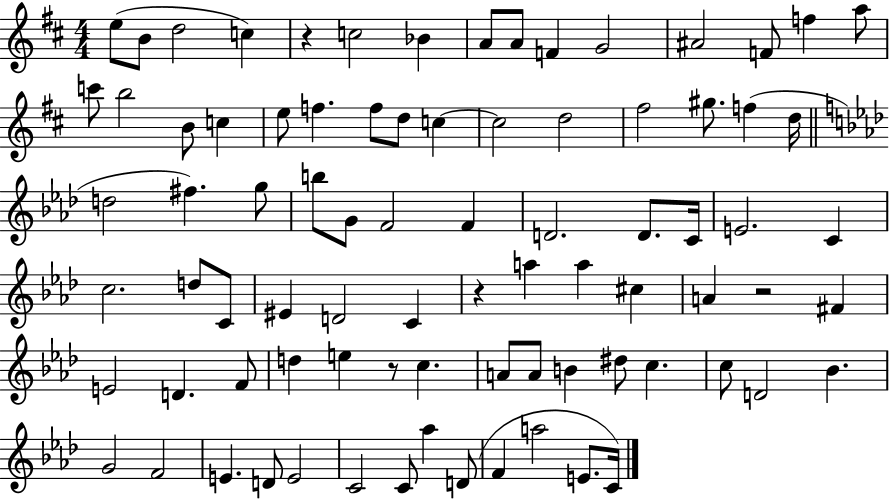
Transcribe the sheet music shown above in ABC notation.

X:1
T:
M:4/4
L:1/8
K:D
(e B d4 =c2) | z2 =c4 _B2 | A A =F2 G4 | ^A4 =F =f2 =a |
=c' b4 B =c2 | e =f3 =f d =c2- | =c4 d4 | f4 ^g3/2 (=f2 d/2 ||
K:Ab
=d4 ^f3) g | =b G F4 F2 | =D6 =D3/2 C/2 | =E6 C2 |
c6 =d C | ^E2 =D4 C2 | z2 =a2 =a2 ^c2 | =A2 z4 ^F2 |
=E4 =D3 F | =d2 =e2 z c3 | =A =A =B2 ^d c3 | c =D4 B3 |
G4 F4 | =E3 =D =E4 | C4 C a2 (=D | F2 =a4 =E3/2 C/2) |]